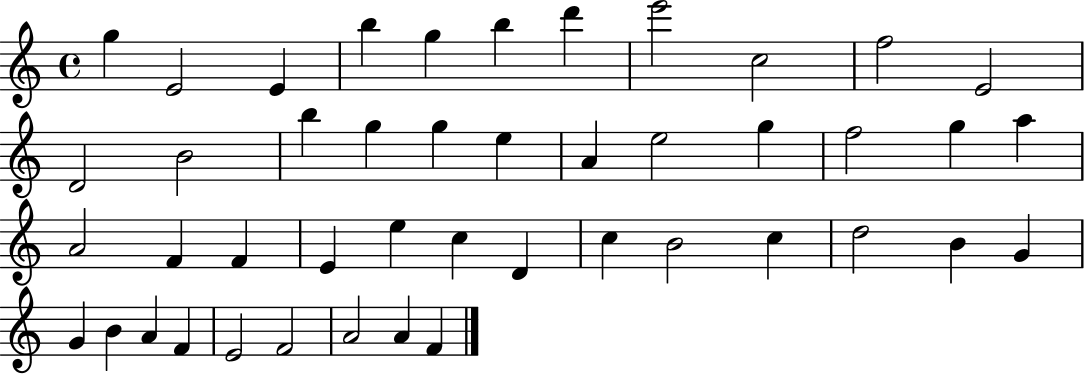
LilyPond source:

{
  \clef treble
  \time 4/4
  \defaultTimeSignature
  \key c \major
  g''4 e'2 e'4 | b''4 g''4 b''4 d'''4 | e'''2 c''2 | f''2 e'2 | \break d'2 b'2 | b''4 g''4 g''4 e''4 | a'4 e''2 g''4 | f''2 g''4 a''4 | \break a'2 f'4 f'4 | e'4 e''4 c''4 d'4 | c''4 b'2 c''4 | d''2 b'4 g'4 | \break g'4 b'4 a'4 f'4 | e'2 f'2 | a'2 a'4 f'4 | \bar "|."
}